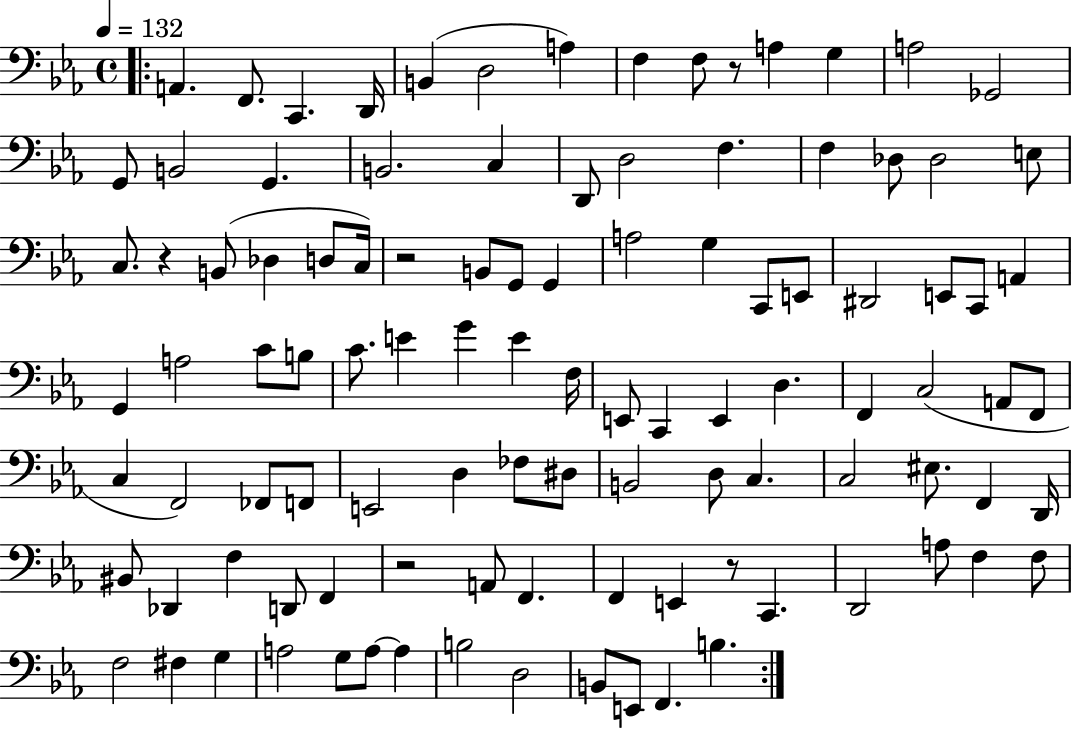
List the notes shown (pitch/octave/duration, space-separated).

A2/q. F2/e. C2/q. D2/s B2/q D3/h A3/q F3/q F3/e R/e A3/q G3/q A3/h Gb2/h G2/e B2/h G2/q. B2/h. C3/q D2/e D3/h F3/q. F3/q Db3/e Db3/h E3/e C3/e. R/q B2/e Db3/q D3/e C3/s R/h B2/e G2/e G2/q A3/h G3/q C2/e E2/e D#2/h E2/e C2/e A2/q G2/q A3/h C4/e B3/e C4/e. E4/q G4/q E4/q F3/s E2/e C2/q E2/q D3/q. F2/q C3/h A2/e F2/e C3/q F2/h Fb2/e F2/e E2/h D3/q Fb3/e D#3/e B2/h D3/e C3/q. C3/h E#3/e. F2/q D2/s B#2/e Db2/q F3/q D2/e F2/q R/h A2/e F2/q. F2/q E2/q R/e C2/q. D2/h A3/e F3/q F3/e F3/h F#3/q G3/q A3/h G3/e A3/e A3/q B3/h D3/h B2/e E2/e F2/q. B3/q.